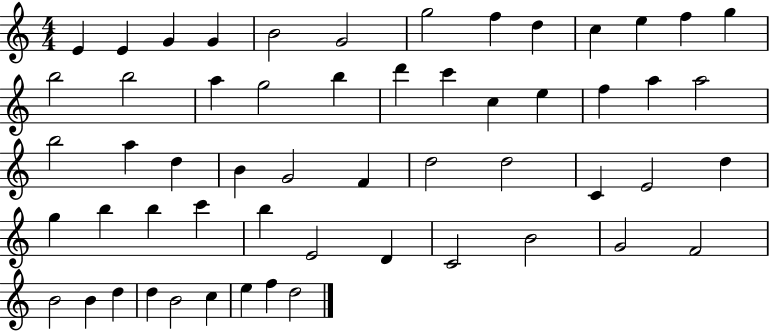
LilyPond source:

{
  \clef treble
  \numericTimeSignature
  \time 4/4
  \key c \major
  e'4 e'4 g'4 g'4 | b'2 g'2 | g''2 f''4 d''4 | c''4 e''4 f''4 g''4 | \break b''2 b''2 | a''4 g''2 b''4 | d'''4 c'''4 c''4 e''4 | f''4 a''4 a''2 | \break b''2 a''4 d''4 | b'4 g'2 f'4 | d''2 d''2 | c'4 e'2 d''4 | \break g''4 b''4 b''4 c'''4 | b''4 e'2 d'4 | c'2 b'2 | g'2 f'2 | \break b'2 b'4 d''4 | d''4 b'2 c''4 | e''4 f''4 d''2 | \bar "|."
}